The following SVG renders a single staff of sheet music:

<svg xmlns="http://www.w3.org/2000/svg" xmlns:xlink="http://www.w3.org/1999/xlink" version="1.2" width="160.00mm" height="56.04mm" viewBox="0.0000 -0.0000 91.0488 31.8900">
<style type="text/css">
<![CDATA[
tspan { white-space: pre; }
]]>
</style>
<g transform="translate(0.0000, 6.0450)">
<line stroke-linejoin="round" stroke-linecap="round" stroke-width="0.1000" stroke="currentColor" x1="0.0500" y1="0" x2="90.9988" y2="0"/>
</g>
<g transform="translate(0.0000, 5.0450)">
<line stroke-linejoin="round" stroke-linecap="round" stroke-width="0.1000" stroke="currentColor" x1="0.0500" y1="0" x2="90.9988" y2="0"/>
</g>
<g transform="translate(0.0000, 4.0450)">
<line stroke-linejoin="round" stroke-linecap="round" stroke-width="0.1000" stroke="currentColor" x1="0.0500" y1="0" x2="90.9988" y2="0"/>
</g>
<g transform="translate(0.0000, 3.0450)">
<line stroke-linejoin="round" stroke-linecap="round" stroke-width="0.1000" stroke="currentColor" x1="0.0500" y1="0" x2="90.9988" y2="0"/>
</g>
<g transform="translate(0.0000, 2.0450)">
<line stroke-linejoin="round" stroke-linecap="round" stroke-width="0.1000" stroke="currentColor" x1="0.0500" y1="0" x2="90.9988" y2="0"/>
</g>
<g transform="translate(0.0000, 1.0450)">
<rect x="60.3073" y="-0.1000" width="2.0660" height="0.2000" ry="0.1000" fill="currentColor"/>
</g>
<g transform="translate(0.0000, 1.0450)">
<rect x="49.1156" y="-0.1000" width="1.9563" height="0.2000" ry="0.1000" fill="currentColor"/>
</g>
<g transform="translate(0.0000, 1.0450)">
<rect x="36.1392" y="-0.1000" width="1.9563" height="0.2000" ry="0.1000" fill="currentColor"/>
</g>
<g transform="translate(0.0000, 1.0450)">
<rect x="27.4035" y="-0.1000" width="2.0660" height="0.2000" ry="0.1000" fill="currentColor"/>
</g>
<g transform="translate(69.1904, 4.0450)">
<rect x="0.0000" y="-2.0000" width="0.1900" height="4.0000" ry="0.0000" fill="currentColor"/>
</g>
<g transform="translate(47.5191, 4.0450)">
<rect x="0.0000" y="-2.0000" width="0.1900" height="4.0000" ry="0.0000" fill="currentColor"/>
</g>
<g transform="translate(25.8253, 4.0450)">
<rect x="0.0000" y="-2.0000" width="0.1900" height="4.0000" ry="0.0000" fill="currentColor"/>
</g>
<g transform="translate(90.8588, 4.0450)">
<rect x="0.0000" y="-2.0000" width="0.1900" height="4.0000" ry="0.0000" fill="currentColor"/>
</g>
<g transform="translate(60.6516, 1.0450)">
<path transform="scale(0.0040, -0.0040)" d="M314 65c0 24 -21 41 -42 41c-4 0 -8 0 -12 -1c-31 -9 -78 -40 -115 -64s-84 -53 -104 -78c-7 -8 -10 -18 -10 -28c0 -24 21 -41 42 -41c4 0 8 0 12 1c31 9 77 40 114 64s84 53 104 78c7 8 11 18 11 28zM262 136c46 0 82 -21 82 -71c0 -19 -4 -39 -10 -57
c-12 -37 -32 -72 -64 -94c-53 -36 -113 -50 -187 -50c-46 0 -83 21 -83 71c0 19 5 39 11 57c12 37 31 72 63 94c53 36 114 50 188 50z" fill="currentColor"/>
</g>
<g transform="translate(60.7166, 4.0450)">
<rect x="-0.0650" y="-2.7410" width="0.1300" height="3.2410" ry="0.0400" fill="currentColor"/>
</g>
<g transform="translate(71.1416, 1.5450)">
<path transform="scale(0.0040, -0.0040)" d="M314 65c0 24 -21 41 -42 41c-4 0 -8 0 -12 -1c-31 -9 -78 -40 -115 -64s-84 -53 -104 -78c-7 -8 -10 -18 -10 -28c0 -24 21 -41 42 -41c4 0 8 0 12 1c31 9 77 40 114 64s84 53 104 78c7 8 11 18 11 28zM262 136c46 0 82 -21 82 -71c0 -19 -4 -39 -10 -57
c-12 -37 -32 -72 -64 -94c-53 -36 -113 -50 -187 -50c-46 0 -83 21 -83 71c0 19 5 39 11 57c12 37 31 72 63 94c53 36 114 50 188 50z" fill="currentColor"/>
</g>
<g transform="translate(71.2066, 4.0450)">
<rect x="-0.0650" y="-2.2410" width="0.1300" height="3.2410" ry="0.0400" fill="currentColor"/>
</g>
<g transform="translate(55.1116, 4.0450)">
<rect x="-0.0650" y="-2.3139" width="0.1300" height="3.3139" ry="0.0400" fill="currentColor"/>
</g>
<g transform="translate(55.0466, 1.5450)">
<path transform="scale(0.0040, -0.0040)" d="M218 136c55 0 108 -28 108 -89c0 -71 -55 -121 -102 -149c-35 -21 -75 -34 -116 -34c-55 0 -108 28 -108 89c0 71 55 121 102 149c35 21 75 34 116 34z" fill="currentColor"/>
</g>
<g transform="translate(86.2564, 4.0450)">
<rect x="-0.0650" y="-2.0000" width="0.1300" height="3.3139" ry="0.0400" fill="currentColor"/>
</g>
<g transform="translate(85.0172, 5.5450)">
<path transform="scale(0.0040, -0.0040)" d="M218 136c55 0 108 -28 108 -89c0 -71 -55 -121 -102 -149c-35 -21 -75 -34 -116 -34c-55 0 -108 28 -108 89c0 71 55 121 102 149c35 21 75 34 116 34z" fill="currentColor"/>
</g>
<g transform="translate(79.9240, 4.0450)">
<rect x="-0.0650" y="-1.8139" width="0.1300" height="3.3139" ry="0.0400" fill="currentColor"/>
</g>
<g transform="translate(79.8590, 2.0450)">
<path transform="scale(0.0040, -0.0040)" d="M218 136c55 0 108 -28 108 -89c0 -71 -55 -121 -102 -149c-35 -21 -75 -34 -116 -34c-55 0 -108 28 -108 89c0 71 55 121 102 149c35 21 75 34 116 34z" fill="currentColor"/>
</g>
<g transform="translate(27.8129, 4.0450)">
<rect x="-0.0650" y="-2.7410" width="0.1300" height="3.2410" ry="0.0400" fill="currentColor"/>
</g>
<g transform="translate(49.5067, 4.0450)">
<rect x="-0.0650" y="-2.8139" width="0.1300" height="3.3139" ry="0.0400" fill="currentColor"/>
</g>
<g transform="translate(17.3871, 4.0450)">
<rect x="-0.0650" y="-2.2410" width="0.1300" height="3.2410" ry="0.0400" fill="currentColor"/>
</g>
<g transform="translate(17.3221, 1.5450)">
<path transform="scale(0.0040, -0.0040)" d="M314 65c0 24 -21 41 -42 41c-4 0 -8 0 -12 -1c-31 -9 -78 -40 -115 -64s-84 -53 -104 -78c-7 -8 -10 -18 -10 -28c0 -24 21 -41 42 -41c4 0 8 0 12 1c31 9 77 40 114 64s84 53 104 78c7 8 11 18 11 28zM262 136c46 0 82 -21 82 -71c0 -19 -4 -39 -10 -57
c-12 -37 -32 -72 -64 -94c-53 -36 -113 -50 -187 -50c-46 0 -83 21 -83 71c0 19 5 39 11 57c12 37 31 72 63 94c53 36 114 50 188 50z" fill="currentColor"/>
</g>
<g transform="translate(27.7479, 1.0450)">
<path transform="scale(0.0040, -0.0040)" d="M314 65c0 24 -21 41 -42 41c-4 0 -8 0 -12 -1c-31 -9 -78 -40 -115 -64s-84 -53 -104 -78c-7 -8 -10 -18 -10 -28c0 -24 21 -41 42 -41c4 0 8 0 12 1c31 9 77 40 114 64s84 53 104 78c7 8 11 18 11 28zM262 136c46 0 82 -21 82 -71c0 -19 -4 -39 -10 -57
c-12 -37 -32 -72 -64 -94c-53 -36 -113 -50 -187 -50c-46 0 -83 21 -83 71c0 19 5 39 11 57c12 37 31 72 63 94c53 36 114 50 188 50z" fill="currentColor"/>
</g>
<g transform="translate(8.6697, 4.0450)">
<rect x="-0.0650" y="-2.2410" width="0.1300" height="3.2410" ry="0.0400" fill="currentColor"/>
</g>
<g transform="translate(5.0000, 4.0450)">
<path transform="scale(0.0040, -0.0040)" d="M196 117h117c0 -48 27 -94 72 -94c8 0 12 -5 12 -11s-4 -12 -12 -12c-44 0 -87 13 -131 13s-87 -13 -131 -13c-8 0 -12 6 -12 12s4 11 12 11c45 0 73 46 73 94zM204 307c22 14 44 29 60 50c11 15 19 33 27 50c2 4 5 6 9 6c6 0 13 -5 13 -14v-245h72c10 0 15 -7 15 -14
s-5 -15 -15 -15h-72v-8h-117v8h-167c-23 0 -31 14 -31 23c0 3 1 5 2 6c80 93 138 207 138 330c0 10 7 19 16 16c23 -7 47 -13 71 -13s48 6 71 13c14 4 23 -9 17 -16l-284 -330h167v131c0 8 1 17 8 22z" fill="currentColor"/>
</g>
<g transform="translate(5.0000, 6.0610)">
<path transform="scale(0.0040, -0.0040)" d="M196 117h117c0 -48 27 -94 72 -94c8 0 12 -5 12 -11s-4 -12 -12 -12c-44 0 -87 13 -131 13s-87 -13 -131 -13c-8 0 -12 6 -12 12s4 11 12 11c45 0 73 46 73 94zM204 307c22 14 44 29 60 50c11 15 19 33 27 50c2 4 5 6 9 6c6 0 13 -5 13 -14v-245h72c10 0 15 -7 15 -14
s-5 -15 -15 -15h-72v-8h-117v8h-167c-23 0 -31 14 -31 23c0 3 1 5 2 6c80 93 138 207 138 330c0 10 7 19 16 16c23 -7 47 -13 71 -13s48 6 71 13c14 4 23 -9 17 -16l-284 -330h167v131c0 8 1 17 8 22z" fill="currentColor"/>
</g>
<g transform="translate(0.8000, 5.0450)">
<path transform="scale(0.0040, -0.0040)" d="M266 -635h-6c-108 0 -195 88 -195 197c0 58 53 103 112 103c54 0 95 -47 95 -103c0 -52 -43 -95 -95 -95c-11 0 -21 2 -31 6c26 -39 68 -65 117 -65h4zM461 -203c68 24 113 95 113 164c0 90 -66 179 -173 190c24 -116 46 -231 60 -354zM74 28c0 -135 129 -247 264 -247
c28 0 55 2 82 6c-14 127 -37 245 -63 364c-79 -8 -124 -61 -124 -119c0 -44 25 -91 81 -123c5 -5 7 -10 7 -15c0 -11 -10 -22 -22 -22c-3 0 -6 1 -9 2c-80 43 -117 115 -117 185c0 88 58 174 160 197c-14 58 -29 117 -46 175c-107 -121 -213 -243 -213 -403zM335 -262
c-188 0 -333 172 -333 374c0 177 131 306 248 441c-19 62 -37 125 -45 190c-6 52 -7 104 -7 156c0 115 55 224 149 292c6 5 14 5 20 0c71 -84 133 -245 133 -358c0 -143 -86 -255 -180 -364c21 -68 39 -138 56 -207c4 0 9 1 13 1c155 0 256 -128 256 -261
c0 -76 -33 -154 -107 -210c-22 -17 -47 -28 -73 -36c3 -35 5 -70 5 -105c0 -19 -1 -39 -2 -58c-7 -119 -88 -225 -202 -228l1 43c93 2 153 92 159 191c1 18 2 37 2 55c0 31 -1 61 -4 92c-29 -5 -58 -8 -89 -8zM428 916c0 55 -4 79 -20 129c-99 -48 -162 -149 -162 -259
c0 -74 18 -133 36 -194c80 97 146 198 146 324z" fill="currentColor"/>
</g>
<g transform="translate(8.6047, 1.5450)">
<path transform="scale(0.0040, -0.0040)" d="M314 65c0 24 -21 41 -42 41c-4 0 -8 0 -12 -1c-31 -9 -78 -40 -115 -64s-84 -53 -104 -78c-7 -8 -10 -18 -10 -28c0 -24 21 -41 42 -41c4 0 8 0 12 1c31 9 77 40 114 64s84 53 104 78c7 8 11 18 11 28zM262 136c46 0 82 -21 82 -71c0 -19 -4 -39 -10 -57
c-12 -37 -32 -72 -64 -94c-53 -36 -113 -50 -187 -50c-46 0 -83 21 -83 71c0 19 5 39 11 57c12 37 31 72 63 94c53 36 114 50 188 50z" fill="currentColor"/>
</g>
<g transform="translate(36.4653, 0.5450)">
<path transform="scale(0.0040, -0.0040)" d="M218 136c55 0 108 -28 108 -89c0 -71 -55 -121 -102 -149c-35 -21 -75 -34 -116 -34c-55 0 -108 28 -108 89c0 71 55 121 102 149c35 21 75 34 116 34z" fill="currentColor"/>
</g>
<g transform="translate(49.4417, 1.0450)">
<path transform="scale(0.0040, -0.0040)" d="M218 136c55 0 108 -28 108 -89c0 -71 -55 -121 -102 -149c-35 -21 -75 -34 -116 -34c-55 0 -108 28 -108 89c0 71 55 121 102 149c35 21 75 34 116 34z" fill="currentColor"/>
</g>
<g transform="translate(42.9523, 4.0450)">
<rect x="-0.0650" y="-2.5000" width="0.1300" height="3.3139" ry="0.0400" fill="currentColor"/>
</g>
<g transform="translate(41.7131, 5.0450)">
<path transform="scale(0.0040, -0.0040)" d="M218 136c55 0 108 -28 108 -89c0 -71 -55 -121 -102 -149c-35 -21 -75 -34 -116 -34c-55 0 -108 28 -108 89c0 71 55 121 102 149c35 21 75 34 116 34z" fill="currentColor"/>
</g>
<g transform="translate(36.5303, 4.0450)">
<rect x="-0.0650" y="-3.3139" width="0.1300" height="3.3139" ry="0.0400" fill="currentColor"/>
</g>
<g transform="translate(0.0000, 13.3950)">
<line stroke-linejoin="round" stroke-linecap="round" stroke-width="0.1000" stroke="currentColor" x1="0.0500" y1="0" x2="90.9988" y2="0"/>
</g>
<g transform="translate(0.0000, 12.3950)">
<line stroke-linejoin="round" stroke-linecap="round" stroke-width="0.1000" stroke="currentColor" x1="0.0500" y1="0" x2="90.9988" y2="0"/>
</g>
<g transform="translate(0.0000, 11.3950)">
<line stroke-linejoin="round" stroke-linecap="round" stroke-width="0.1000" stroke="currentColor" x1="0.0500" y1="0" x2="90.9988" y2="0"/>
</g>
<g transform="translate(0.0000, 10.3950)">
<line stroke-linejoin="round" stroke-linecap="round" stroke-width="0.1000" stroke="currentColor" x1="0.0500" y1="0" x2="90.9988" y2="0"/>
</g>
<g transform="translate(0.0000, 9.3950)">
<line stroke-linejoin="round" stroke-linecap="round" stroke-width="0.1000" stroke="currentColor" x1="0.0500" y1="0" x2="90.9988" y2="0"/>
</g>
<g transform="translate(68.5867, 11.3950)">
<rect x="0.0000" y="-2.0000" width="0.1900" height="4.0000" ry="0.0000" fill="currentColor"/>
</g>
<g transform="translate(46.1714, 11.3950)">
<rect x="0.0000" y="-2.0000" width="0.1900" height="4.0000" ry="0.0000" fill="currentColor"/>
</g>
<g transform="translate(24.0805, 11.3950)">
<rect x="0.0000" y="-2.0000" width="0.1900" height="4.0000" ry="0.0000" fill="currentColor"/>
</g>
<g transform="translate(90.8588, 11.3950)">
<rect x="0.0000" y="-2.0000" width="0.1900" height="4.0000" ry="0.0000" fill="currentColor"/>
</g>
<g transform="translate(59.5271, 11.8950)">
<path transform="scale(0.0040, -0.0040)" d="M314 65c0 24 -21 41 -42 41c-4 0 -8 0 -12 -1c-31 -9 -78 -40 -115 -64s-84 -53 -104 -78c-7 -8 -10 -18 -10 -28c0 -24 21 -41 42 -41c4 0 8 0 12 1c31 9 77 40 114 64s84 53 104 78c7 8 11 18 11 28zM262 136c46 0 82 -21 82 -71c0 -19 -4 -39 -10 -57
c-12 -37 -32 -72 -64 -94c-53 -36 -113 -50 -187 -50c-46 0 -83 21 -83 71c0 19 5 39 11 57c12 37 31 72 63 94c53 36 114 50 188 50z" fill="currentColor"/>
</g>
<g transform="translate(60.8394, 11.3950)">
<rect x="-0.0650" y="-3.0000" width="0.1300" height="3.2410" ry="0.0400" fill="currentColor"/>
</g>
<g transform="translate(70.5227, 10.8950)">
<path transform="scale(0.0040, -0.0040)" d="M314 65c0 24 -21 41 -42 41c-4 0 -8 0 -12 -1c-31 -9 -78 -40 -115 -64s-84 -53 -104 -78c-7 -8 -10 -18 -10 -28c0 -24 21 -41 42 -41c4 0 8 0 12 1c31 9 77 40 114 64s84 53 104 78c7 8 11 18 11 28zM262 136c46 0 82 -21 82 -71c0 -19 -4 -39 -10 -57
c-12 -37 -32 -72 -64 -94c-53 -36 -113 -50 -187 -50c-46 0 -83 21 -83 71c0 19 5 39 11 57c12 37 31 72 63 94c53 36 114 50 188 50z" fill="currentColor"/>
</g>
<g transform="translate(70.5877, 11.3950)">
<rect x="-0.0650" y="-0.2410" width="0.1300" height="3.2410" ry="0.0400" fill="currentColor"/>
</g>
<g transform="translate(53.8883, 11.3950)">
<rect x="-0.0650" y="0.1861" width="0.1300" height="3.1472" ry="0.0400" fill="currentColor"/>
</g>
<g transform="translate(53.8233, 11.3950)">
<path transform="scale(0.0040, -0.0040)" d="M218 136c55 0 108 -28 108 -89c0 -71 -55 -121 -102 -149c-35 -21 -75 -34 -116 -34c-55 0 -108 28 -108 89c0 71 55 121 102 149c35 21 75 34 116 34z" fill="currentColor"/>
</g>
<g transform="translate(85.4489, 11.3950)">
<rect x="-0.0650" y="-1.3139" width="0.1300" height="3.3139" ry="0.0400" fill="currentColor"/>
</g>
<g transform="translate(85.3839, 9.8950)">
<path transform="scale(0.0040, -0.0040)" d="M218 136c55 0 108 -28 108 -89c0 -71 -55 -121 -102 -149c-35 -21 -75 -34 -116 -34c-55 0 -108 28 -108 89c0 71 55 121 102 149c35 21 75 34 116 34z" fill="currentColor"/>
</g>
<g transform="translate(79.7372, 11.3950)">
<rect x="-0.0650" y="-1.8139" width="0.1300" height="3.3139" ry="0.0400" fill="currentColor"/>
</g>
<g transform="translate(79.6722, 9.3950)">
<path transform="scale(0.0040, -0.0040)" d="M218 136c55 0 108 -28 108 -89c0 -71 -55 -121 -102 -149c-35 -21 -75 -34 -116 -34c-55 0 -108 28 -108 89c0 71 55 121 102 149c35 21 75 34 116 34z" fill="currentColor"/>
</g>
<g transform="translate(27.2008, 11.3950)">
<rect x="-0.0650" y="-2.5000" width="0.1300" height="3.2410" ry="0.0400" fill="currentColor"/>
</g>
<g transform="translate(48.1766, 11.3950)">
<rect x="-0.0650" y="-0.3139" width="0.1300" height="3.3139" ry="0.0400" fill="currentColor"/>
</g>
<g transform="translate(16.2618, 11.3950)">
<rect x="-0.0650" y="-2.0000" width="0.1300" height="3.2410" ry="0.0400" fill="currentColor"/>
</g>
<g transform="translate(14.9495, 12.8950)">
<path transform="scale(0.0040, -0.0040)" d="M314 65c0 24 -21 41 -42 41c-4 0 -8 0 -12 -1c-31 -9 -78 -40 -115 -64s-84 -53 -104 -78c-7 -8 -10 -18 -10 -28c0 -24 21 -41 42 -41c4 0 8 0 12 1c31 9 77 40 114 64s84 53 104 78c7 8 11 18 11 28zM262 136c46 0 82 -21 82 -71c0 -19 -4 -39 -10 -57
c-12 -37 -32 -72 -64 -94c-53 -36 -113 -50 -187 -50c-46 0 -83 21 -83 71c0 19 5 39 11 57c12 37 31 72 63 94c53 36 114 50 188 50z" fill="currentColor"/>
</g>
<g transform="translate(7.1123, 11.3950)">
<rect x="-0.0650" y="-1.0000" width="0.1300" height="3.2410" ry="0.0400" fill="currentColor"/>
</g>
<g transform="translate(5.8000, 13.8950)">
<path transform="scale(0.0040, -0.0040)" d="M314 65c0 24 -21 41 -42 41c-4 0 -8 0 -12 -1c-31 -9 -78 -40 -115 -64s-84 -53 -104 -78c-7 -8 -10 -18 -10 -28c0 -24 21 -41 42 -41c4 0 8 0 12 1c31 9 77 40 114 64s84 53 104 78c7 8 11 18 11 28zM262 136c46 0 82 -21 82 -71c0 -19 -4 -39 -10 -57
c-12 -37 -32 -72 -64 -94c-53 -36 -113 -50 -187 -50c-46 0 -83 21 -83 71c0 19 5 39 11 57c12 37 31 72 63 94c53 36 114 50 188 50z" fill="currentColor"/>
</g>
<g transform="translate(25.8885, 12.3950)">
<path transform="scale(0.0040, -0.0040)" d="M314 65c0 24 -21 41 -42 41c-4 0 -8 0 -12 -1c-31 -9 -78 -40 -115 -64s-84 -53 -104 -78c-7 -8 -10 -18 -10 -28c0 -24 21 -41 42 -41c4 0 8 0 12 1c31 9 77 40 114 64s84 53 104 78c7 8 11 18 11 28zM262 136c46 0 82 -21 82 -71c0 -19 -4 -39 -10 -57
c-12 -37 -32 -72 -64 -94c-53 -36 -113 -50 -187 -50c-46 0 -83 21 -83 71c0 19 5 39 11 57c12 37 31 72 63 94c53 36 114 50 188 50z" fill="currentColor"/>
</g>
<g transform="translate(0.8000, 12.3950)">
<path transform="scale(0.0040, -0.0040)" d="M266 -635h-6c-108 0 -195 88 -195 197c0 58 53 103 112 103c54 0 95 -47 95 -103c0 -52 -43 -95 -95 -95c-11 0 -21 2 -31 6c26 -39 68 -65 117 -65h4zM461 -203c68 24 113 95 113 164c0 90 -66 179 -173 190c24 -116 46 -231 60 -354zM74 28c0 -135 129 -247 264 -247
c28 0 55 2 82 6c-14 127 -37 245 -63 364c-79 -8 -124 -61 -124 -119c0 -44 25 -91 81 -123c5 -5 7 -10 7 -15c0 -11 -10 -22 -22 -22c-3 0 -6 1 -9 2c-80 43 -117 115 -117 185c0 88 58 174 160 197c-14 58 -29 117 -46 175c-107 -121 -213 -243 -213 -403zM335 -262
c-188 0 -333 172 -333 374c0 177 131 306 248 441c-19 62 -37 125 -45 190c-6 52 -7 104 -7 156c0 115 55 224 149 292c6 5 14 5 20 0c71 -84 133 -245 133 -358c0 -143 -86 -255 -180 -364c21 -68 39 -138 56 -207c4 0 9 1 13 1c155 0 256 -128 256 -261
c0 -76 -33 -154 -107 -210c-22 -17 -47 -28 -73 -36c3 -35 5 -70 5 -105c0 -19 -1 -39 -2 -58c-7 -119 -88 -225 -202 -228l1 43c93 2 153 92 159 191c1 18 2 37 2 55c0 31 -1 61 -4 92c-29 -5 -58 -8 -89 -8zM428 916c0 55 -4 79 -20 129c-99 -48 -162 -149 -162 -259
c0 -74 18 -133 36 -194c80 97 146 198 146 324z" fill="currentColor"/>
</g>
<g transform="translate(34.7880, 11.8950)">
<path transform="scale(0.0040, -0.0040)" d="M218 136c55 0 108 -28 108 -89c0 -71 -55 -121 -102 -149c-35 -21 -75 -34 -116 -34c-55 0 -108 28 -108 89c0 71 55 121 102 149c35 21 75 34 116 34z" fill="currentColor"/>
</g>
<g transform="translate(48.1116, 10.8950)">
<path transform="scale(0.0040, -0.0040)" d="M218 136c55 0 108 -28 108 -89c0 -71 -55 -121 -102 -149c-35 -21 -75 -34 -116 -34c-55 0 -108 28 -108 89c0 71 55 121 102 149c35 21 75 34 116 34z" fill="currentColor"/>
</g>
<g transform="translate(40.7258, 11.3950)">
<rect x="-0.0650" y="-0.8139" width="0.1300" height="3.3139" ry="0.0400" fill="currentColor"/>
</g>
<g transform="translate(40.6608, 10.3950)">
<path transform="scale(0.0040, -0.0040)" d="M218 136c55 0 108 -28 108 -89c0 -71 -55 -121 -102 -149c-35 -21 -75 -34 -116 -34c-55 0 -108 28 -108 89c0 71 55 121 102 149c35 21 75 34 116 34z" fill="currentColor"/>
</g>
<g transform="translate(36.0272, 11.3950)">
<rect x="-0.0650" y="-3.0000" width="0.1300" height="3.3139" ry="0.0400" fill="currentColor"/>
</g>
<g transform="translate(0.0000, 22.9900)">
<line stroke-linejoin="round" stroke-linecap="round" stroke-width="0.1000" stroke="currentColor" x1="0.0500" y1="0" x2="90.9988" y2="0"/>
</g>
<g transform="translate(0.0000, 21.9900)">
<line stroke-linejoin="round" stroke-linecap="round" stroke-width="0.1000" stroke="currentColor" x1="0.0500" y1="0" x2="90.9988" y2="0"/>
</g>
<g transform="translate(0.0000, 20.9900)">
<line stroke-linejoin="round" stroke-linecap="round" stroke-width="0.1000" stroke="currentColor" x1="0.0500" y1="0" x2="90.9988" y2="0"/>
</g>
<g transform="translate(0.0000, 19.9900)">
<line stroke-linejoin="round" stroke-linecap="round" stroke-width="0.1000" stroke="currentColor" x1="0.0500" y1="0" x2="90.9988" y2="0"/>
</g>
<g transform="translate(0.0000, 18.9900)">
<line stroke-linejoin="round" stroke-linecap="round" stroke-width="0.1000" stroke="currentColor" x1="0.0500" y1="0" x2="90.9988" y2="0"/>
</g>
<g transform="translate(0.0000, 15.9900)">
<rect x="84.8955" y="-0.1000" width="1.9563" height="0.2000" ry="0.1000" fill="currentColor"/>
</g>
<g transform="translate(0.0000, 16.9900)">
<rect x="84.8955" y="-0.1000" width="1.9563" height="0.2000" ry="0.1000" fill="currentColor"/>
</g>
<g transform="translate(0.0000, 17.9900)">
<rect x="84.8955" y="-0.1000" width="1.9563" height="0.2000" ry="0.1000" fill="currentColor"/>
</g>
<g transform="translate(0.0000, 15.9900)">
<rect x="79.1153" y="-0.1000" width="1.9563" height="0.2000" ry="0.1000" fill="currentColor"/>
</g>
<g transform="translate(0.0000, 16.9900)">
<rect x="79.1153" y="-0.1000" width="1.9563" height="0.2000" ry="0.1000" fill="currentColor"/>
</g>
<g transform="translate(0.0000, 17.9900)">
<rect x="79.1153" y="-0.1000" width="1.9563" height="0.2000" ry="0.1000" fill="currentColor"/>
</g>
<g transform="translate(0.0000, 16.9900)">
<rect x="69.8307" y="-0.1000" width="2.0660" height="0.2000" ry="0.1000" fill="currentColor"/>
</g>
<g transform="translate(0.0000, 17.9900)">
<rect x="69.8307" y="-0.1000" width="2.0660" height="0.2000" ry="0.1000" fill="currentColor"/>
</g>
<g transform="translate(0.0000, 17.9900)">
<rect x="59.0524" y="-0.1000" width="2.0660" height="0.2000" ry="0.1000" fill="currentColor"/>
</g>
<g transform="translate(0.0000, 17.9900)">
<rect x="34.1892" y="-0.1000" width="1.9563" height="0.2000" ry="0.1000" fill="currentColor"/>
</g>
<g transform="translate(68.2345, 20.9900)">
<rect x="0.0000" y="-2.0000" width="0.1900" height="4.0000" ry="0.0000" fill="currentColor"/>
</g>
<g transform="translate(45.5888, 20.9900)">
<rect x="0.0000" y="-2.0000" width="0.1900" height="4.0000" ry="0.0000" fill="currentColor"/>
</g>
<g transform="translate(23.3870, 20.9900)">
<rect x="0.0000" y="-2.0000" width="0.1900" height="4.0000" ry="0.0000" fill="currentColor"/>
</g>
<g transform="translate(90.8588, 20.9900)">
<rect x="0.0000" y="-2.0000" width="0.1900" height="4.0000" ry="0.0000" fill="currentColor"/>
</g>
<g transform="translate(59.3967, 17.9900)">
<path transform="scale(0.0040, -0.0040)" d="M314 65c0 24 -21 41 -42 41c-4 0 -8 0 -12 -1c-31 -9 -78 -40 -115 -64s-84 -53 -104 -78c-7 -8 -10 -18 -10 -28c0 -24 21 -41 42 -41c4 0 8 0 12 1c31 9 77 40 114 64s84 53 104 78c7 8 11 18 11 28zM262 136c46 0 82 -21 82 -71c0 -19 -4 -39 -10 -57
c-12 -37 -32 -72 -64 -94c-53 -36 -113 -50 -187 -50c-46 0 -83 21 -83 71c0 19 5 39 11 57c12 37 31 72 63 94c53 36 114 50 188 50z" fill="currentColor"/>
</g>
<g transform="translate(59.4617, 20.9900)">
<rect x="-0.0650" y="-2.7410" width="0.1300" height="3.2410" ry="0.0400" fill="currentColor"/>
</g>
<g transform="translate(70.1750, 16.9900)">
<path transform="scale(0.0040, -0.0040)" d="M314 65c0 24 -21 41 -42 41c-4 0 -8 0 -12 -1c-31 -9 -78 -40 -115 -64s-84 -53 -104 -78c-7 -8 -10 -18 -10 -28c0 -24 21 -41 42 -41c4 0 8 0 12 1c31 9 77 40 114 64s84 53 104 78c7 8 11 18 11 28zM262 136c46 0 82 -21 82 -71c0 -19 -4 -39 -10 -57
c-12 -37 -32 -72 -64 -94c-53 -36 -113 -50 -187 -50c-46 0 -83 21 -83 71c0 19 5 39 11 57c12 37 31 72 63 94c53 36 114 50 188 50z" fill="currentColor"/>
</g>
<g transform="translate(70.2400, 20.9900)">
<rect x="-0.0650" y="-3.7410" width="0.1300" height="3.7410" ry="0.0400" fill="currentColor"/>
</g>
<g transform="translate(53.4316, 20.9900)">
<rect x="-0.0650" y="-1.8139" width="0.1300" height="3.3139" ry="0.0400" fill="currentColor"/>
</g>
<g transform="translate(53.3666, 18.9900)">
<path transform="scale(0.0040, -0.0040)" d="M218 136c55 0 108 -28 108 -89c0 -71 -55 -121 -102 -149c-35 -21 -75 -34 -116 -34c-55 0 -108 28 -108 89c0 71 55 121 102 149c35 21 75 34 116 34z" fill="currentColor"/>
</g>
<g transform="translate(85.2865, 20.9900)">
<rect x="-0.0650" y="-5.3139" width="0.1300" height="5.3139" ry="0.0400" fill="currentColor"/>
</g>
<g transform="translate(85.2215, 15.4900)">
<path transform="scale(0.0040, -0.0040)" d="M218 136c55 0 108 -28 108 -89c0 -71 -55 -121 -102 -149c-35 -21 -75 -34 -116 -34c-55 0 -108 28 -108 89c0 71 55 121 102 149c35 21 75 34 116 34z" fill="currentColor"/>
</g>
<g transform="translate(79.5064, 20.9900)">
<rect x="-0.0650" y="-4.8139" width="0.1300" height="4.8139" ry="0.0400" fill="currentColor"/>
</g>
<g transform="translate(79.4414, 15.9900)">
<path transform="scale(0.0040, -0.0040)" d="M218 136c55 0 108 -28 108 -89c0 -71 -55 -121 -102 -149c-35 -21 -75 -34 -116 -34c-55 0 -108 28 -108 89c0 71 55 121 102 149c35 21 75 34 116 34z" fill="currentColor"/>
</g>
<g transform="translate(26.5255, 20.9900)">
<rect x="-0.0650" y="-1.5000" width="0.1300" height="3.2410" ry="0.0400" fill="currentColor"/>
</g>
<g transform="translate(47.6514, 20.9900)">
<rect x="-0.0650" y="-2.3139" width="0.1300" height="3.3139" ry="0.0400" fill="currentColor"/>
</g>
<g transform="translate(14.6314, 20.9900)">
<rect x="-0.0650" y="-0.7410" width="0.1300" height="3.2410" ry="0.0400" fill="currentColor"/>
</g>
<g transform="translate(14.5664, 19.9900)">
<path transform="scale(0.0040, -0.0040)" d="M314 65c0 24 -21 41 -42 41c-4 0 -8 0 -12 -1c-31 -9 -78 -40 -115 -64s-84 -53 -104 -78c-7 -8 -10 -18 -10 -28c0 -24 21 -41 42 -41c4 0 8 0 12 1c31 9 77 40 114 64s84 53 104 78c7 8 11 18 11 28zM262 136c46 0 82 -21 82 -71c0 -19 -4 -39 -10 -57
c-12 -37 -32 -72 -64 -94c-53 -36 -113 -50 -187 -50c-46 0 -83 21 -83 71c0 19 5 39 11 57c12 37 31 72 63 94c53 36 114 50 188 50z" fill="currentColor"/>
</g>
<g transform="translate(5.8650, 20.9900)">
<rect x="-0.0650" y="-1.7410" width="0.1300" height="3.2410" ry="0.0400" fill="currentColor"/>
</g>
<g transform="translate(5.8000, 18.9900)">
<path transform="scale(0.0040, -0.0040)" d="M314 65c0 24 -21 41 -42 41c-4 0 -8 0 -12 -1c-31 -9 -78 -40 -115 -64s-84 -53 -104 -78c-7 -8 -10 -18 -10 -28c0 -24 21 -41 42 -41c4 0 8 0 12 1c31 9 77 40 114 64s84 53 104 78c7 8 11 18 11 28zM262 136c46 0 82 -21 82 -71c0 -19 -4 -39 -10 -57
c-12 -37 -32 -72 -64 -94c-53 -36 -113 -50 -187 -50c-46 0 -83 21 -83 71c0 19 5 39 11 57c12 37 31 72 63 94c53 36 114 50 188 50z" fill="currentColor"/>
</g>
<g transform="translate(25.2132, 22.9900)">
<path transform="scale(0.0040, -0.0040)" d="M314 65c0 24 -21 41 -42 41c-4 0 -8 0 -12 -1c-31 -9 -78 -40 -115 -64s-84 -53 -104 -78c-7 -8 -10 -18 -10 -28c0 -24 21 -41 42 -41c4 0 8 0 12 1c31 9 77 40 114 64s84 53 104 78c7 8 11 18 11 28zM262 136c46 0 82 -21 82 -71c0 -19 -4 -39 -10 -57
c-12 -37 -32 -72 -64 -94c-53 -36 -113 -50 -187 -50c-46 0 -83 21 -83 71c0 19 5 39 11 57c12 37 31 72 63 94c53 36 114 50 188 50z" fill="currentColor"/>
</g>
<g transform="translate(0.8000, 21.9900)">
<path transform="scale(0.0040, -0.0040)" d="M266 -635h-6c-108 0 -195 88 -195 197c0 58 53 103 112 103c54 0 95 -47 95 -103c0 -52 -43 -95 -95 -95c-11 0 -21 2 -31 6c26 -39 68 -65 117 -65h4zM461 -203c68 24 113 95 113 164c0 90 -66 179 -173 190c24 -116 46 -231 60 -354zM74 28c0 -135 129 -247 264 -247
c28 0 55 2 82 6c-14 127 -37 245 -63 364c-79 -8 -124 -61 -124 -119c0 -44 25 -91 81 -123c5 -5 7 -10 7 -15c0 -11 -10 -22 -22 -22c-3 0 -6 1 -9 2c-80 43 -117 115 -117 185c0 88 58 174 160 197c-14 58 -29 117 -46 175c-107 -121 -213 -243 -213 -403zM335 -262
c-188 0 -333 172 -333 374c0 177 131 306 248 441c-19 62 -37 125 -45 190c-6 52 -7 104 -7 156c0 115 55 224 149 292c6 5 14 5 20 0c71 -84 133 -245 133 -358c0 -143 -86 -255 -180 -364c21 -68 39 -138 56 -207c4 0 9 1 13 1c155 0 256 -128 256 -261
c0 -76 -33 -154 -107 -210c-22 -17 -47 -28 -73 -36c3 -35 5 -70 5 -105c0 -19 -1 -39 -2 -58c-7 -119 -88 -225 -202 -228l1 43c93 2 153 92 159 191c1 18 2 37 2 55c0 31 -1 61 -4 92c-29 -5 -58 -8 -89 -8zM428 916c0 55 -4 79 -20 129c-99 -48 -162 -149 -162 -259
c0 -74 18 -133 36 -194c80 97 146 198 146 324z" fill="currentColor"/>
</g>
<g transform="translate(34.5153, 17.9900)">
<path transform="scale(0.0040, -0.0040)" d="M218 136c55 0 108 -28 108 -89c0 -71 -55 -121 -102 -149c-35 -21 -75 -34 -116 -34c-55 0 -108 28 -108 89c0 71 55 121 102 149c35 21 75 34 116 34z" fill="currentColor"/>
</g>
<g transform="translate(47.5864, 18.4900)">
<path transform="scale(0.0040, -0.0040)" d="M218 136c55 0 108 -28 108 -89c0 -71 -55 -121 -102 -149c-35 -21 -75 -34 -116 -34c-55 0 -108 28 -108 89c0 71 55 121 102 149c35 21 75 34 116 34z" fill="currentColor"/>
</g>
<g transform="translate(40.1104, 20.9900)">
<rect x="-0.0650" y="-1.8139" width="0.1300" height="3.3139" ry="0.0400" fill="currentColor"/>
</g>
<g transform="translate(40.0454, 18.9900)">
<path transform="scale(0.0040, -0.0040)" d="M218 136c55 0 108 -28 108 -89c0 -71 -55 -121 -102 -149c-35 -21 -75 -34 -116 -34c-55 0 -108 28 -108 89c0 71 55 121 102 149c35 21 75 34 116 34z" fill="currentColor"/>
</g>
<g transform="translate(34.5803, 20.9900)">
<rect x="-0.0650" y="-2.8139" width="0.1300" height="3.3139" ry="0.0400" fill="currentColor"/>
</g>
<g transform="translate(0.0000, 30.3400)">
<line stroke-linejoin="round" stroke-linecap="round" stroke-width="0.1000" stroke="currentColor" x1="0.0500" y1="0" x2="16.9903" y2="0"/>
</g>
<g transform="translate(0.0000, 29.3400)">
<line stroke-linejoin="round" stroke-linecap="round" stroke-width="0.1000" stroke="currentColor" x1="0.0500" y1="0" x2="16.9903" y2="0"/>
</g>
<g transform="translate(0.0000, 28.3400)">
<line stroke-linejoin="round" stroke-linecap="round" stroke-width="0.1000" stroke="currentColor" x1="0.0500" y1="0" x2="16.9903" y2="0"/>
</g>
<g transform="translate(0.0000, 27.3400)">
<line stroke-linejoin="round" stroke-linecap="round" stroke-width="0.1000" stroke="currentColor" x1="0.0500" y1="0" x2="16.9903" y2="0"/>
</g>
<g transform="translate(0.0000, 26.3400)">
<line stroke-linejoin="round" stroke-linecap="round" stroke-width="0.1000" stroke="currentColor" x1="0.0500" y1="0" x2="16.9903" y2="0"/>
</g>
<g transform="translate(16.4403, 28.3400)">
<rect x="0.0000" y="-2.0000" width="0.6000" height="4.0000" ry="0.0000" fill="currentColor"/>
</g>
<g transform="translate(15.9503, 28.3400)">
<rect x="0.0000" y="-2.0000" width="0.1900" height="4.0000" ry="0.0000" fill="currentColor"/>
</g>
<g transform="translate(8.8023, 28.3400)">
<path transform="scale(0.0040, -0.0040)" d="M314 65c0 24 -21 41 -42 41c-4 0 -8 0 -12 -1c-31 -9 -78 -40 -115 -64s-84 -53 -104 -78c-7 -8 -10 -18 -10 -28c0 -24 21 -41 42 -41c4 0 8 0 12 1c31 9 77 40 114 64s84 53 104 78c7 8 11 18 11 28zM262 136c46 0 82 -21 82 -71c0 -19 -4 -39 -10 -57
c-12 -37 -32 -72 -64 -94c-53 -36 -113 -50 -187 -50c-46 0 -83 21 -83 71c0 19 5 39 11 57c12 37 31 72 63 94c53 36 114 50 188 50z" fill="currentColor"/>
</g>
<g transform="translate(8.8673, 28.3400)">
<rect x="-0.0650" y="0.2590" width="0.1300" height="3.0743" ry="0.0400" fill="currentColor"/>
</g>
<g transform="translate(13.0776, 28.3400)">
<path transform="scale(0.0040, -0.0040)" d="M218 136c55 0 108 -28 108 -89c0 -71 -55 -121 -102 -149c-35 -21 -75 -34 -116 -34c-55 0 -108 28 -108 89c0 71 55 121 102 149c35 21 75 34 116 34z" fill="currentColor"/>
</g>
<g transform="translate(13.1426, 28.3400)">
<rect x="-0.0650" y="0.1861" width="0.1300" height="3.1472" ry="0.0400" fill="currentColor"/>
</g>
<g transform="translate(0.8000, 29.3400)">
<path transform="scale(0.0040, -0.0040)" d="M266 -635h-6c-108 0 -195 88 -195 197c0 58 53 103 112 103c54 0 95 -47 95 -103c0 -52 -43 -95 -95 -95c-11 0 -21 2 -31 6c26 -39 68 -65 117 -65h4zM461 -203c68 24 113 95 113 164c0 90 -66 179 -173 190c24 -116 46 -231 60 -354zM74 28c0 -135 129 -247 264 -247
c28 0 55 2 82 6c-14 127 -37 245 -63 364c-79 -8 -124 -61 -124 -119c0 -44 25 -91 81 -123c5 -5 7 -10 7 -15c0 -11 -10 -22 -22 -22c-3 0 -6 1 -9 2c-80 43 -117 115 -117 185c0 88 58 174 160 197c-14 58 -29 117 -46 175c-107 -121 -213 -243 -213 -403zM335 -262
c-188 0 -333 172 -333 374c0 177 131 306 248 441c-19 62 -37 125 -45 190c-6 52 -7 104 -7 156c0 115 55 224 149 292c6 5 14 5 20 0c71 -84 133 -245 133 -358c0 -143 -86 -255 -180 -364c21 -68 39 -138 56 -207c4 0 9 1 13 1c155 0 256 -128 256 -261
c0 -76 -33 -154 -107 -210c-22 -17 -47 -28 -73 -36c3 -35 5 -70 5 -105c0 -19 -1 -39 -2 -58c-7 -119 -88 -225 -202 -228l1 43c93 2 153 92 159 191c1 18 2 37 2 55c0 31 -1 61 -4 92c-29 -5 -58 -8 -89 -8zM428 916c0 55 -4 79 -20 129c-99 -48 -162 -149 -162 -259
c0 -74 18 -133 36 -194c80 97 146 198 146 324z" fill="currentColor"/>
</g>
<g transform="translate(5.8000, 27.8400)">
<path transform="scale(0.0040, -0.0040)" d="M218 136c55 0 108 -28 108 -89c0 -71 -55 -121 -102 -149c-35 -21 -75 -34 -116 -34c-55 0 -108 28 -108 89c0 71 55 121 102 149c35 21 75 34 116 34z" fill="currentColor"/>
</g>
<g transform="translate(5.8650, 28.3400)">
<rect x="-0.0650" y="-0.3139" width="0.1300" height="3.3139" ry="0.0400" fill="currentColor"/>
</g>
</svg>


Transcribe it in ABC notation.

X:1
T:
M:4/4
L:1/8
K:C
g4 g4 | a4 b2 G2 | a2 g2 a4 | g4 f2 F2 |
D4 F4 | G4 A2 d2 | c2 B2 A4 | c4 f2 e2 |
f4 d4 | E4 a2 f2 | g2 f2 a4 | c'4 e'2 f'2 |
c2 B4 B2 |]